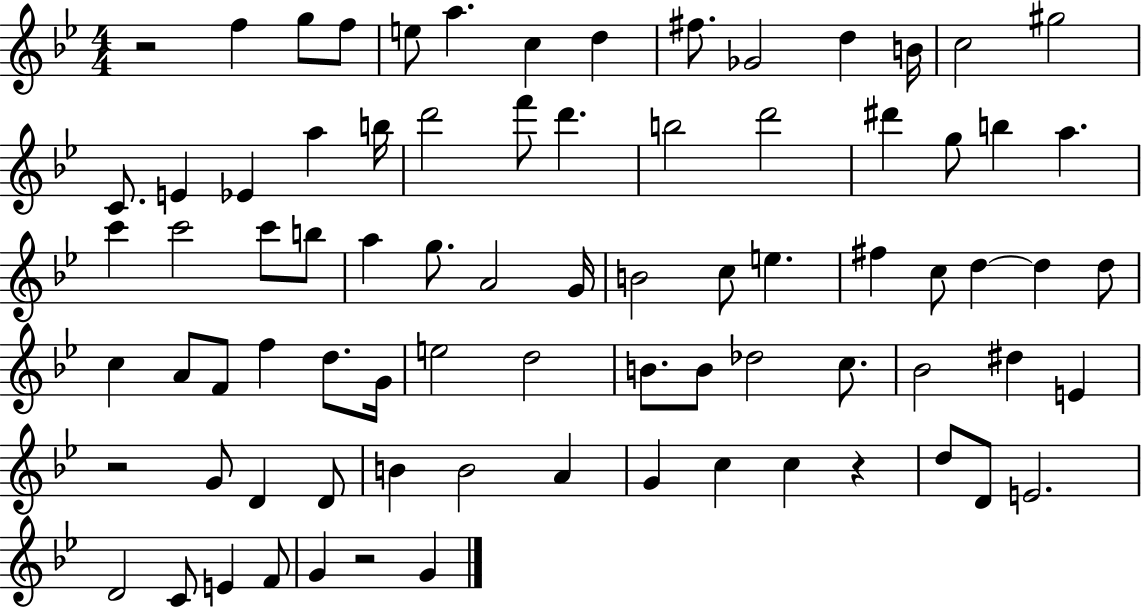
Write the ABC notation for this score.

X:1
T:
M:4/4
L:1/8
K:Bb
z4 f2 g f | =e a3 c2 d2 | ^f3/2 _G4 d2 =B/2 | c4 ^g4 |
C3/2 =E2 _E2 a2 =b/2 | d'4 f' d'3 | =b4 d'4 | ^d'2 g =b2 a3 |
c'2 c'4 c' =b | a2 g3/2 A4 G/2 | =B4 c =e3 | ^f2 c d2- d2 d |
c2 A F f2 d3/2 G/2 | =e4 d4 | =B3/2 =B _d4 c3/2 | B4 ^d2 =E2 |
z4 G D2 D | =B2 =B4 A2 | G2 c2 c2 z2 | d D =E6 |
D4 C =E2 F | G2 z4 G2 |]